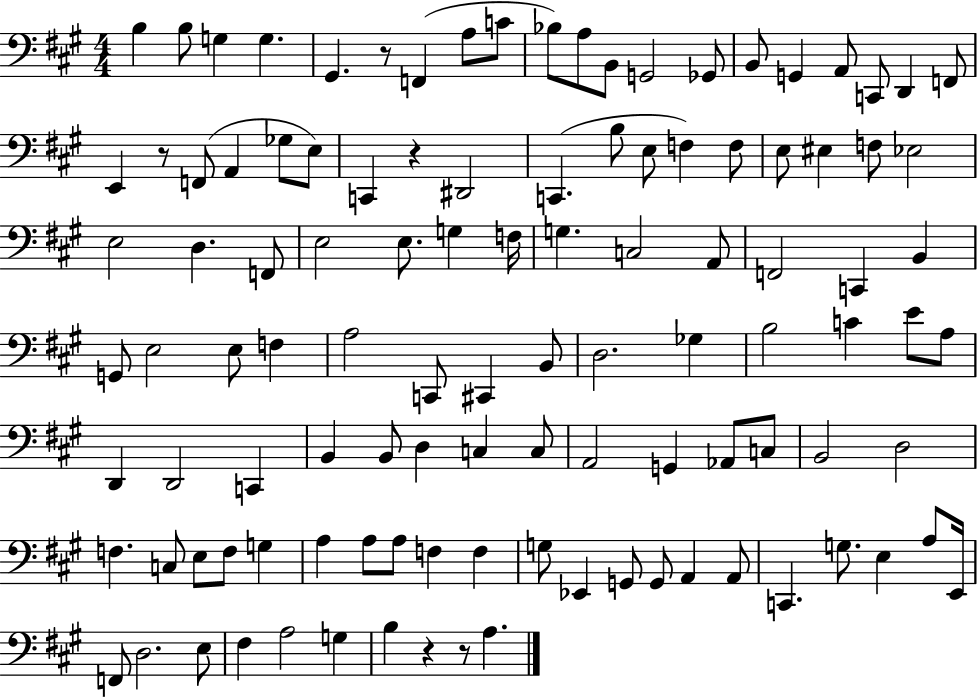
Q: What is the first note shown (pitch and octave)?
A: B3